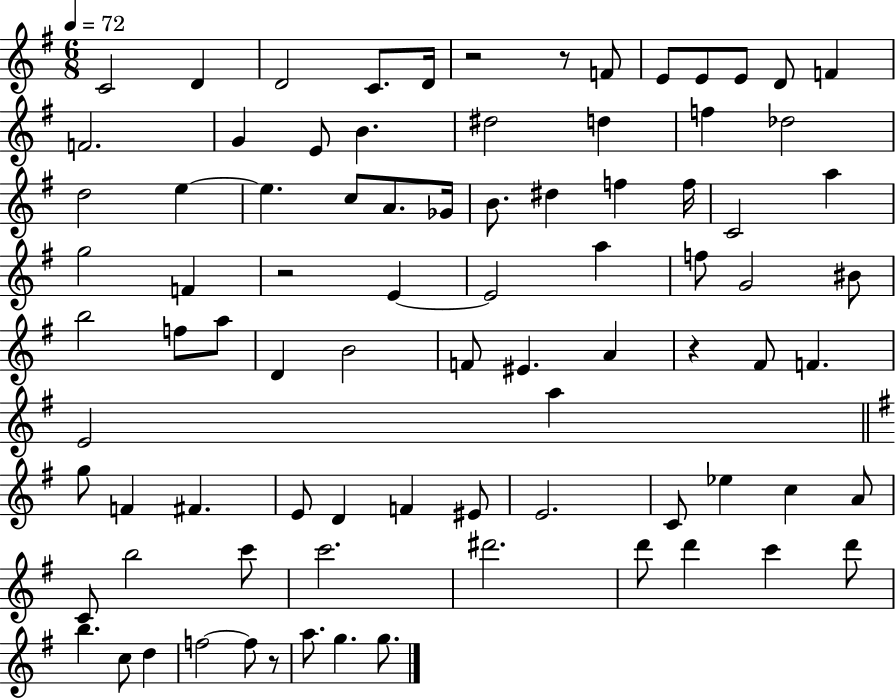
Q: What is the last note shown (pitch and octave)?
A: G5